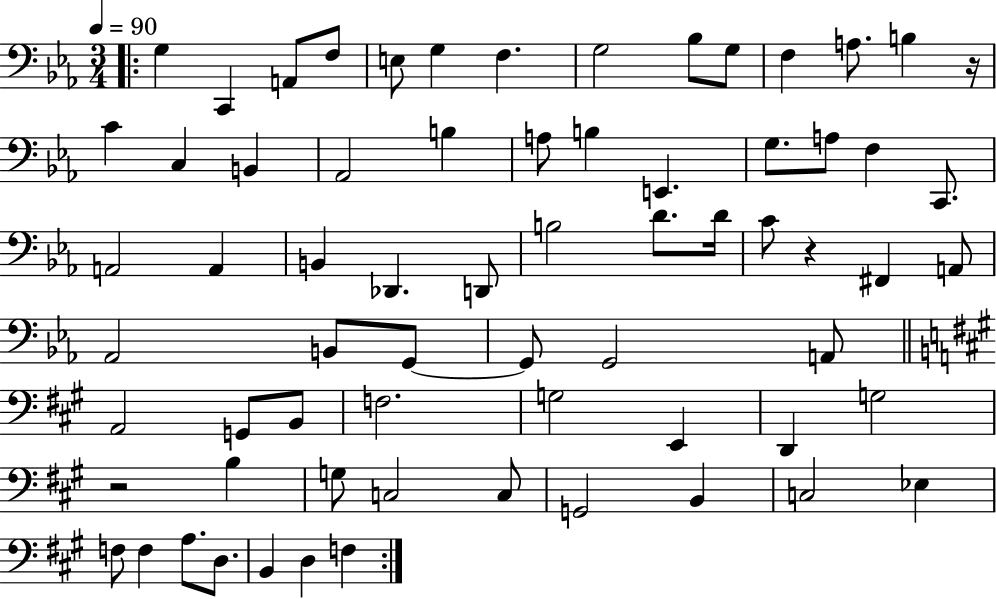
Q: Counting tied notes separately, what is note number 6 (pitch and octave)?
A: G3